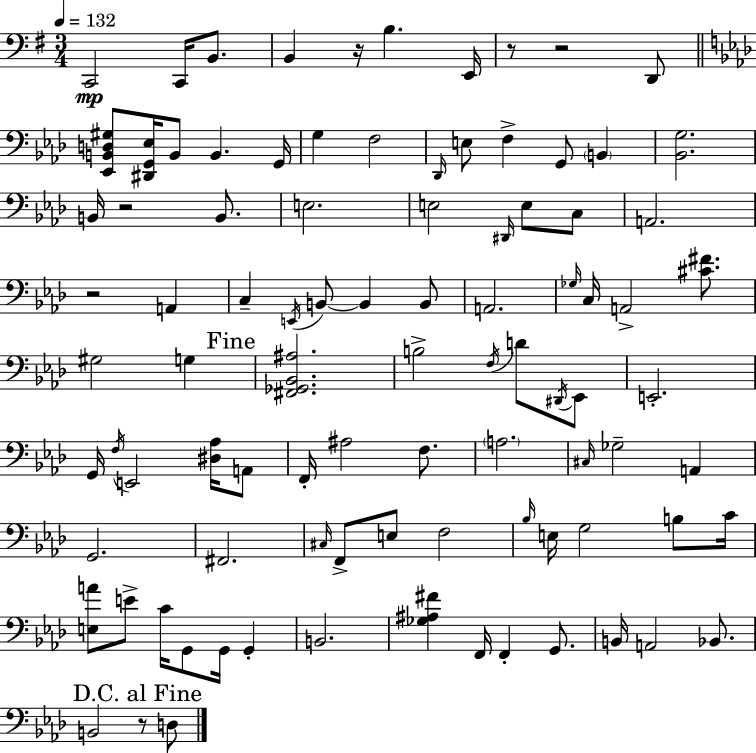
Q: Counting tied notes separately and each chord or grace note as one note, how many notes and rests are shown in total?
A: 93